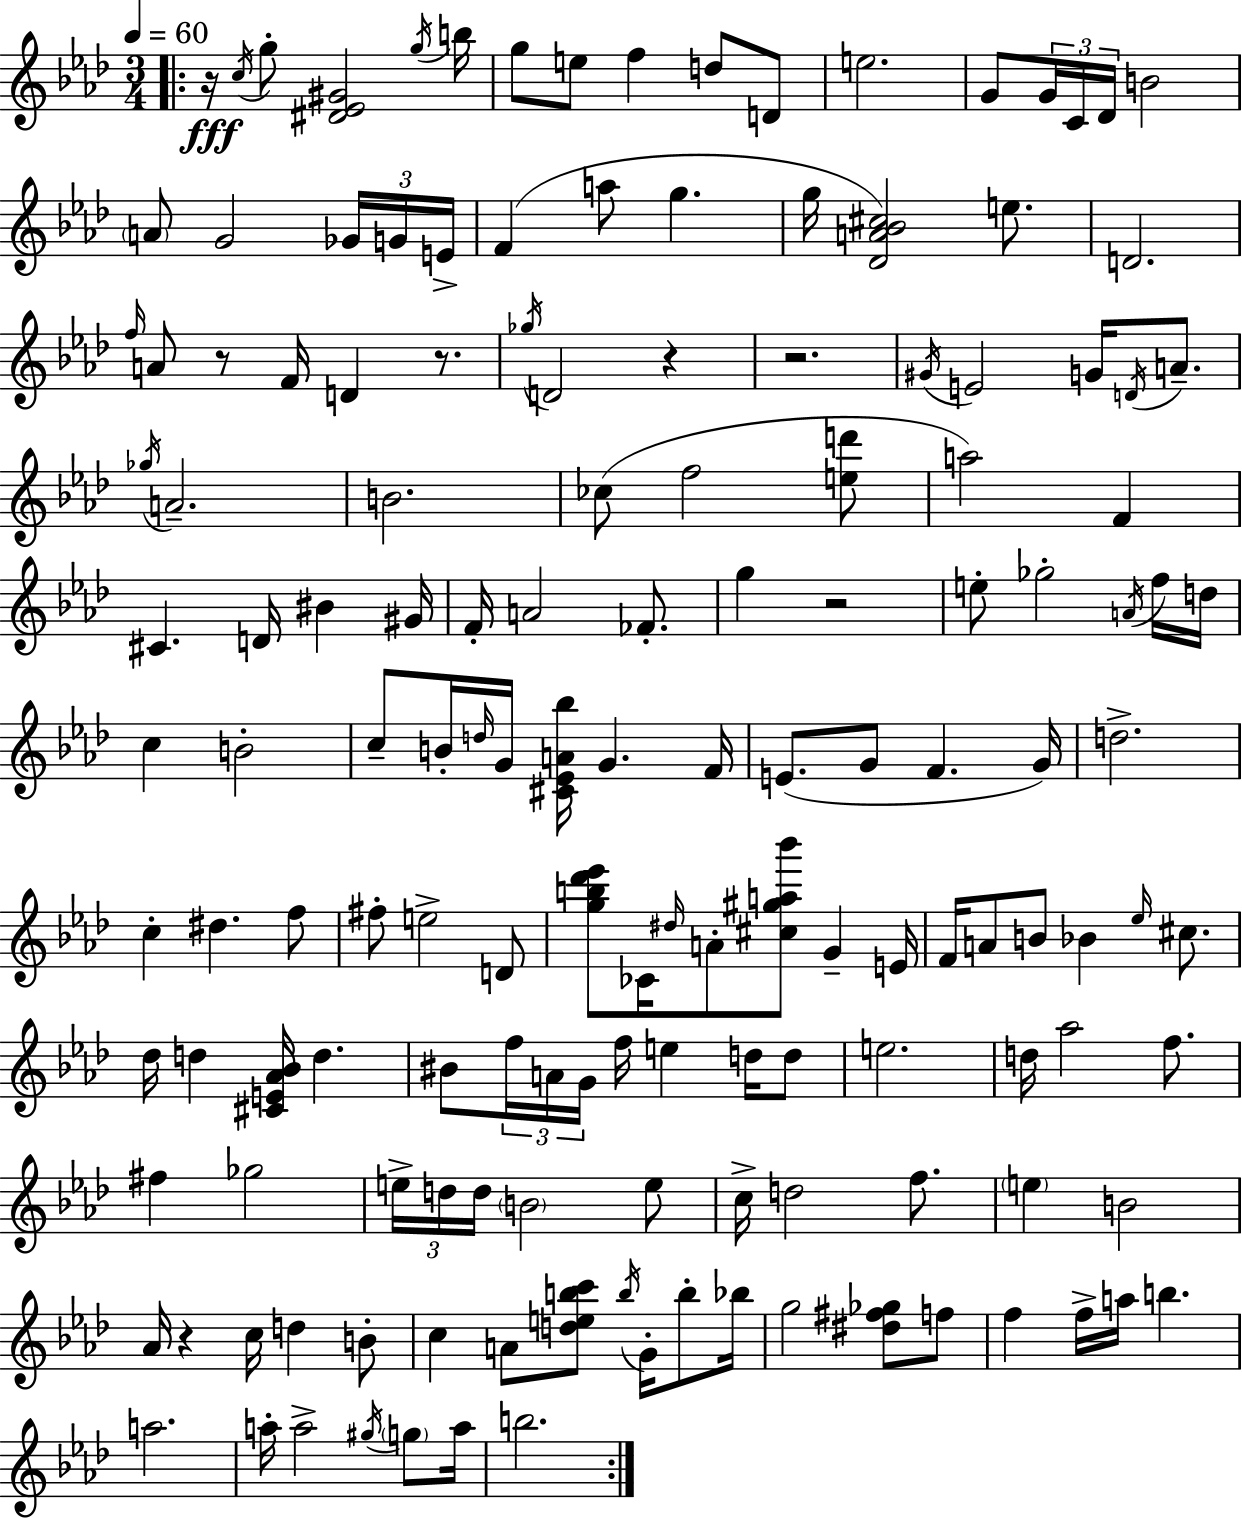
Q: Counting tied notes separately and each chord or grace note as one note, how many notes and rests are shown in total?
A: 153